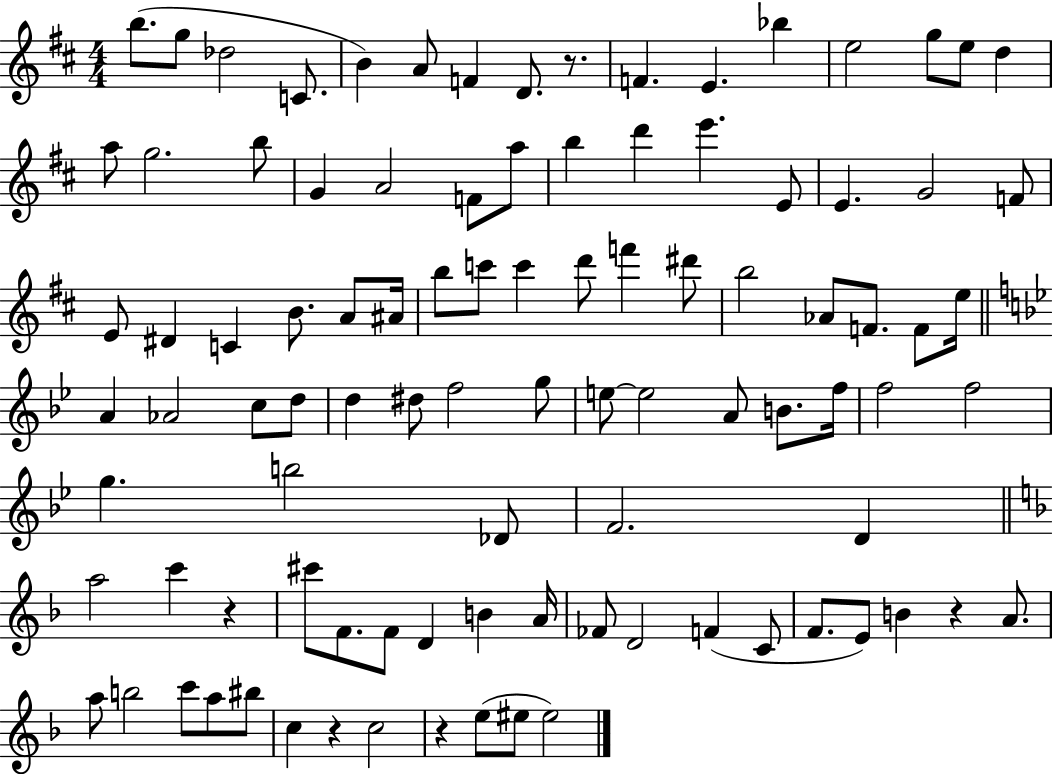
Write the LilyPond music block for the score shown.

{
  \clef treble
  \numericTimeSignature
  \time 4/4
  \key d \major
  b''8.( g''8 des''2 c'8. | b'4) a'8 f'4 d'8. r8. | f'4. e'4. bes''4 | e''2 g''8 e''8 d''4 | \break a''8 g''2. b''8 | g'4 a'2 f'8 a''8 | b''4 d'''4 e'''4. e'8 | e'4. g'2 f'8 | \break e'8 dis'4 c'4 b'8. a'8 ais'16 | b''8 c'''8 c'''4 d'''8 f'''4 dis'''8 | b''2 aes'8 f'8. f'8 e''16 | \bar "||" \break \key bes \major a'4 aes'2 c''8 d''8 | d''4 dis''8 f''2 g''8 | e''8~ e''2 a'8 b'8. f''16 | f''2 f''2 | \break g''4. b''2 des'8 | f'2. d'4 | \bar "||" \break \key f \major a''2 c'''4 r4 | cis'''8 f'8. f'8 d'4 b'4 a'16 | fes'8 d'2 f'4( c'8 | f'8. e'8) b'4 r4 a'8. | \break a''8 b''2 c'''8 a''8 bis''8 | c''4 r4 c''2 | r4 e''8( eis''8 eis''2) | \bar "|."
}